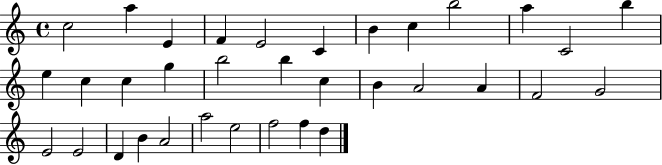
C5/h A5/q E4/q F4/q E4/h C4/q B4/q C5/q B5/h A5/q C4/h B5/q E5/q C5/q C5/q G5/q B5/h B5/q C5/q B4/q A4/h A4/q F4/h G4/h E4/h E4/h D4/q B4/q A4/h A5/h E5/h F5/h F5/q D5/q